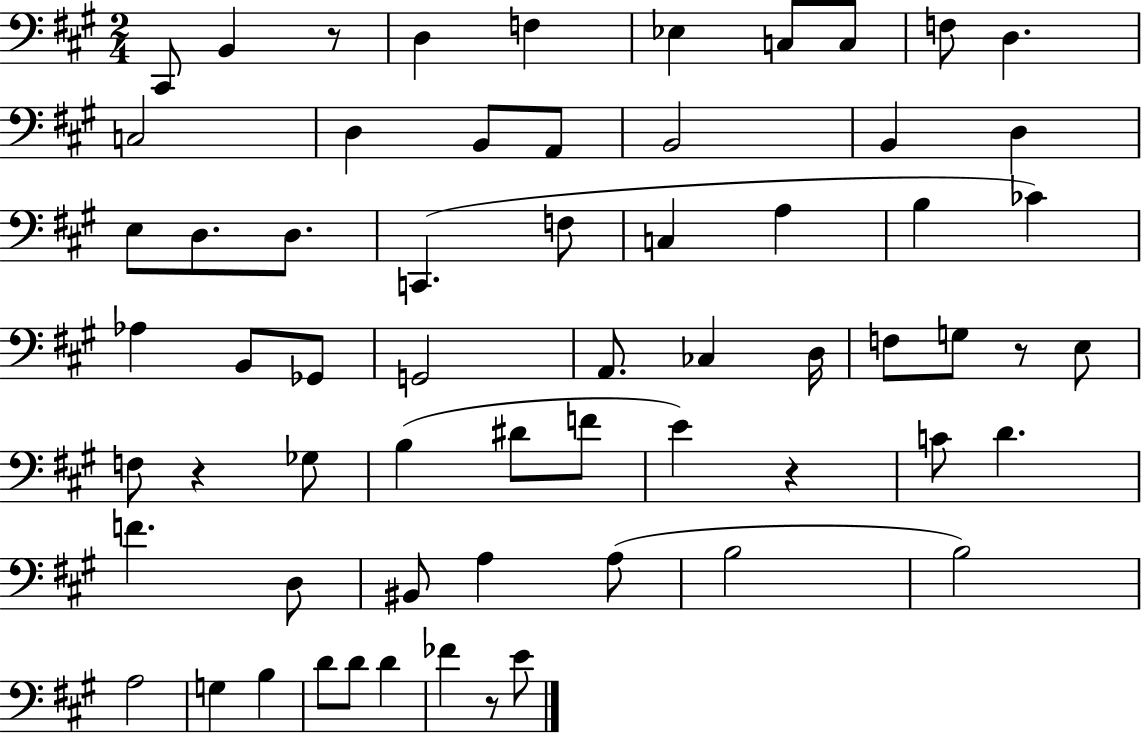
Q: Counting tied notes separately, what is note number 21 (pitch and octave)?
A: F3